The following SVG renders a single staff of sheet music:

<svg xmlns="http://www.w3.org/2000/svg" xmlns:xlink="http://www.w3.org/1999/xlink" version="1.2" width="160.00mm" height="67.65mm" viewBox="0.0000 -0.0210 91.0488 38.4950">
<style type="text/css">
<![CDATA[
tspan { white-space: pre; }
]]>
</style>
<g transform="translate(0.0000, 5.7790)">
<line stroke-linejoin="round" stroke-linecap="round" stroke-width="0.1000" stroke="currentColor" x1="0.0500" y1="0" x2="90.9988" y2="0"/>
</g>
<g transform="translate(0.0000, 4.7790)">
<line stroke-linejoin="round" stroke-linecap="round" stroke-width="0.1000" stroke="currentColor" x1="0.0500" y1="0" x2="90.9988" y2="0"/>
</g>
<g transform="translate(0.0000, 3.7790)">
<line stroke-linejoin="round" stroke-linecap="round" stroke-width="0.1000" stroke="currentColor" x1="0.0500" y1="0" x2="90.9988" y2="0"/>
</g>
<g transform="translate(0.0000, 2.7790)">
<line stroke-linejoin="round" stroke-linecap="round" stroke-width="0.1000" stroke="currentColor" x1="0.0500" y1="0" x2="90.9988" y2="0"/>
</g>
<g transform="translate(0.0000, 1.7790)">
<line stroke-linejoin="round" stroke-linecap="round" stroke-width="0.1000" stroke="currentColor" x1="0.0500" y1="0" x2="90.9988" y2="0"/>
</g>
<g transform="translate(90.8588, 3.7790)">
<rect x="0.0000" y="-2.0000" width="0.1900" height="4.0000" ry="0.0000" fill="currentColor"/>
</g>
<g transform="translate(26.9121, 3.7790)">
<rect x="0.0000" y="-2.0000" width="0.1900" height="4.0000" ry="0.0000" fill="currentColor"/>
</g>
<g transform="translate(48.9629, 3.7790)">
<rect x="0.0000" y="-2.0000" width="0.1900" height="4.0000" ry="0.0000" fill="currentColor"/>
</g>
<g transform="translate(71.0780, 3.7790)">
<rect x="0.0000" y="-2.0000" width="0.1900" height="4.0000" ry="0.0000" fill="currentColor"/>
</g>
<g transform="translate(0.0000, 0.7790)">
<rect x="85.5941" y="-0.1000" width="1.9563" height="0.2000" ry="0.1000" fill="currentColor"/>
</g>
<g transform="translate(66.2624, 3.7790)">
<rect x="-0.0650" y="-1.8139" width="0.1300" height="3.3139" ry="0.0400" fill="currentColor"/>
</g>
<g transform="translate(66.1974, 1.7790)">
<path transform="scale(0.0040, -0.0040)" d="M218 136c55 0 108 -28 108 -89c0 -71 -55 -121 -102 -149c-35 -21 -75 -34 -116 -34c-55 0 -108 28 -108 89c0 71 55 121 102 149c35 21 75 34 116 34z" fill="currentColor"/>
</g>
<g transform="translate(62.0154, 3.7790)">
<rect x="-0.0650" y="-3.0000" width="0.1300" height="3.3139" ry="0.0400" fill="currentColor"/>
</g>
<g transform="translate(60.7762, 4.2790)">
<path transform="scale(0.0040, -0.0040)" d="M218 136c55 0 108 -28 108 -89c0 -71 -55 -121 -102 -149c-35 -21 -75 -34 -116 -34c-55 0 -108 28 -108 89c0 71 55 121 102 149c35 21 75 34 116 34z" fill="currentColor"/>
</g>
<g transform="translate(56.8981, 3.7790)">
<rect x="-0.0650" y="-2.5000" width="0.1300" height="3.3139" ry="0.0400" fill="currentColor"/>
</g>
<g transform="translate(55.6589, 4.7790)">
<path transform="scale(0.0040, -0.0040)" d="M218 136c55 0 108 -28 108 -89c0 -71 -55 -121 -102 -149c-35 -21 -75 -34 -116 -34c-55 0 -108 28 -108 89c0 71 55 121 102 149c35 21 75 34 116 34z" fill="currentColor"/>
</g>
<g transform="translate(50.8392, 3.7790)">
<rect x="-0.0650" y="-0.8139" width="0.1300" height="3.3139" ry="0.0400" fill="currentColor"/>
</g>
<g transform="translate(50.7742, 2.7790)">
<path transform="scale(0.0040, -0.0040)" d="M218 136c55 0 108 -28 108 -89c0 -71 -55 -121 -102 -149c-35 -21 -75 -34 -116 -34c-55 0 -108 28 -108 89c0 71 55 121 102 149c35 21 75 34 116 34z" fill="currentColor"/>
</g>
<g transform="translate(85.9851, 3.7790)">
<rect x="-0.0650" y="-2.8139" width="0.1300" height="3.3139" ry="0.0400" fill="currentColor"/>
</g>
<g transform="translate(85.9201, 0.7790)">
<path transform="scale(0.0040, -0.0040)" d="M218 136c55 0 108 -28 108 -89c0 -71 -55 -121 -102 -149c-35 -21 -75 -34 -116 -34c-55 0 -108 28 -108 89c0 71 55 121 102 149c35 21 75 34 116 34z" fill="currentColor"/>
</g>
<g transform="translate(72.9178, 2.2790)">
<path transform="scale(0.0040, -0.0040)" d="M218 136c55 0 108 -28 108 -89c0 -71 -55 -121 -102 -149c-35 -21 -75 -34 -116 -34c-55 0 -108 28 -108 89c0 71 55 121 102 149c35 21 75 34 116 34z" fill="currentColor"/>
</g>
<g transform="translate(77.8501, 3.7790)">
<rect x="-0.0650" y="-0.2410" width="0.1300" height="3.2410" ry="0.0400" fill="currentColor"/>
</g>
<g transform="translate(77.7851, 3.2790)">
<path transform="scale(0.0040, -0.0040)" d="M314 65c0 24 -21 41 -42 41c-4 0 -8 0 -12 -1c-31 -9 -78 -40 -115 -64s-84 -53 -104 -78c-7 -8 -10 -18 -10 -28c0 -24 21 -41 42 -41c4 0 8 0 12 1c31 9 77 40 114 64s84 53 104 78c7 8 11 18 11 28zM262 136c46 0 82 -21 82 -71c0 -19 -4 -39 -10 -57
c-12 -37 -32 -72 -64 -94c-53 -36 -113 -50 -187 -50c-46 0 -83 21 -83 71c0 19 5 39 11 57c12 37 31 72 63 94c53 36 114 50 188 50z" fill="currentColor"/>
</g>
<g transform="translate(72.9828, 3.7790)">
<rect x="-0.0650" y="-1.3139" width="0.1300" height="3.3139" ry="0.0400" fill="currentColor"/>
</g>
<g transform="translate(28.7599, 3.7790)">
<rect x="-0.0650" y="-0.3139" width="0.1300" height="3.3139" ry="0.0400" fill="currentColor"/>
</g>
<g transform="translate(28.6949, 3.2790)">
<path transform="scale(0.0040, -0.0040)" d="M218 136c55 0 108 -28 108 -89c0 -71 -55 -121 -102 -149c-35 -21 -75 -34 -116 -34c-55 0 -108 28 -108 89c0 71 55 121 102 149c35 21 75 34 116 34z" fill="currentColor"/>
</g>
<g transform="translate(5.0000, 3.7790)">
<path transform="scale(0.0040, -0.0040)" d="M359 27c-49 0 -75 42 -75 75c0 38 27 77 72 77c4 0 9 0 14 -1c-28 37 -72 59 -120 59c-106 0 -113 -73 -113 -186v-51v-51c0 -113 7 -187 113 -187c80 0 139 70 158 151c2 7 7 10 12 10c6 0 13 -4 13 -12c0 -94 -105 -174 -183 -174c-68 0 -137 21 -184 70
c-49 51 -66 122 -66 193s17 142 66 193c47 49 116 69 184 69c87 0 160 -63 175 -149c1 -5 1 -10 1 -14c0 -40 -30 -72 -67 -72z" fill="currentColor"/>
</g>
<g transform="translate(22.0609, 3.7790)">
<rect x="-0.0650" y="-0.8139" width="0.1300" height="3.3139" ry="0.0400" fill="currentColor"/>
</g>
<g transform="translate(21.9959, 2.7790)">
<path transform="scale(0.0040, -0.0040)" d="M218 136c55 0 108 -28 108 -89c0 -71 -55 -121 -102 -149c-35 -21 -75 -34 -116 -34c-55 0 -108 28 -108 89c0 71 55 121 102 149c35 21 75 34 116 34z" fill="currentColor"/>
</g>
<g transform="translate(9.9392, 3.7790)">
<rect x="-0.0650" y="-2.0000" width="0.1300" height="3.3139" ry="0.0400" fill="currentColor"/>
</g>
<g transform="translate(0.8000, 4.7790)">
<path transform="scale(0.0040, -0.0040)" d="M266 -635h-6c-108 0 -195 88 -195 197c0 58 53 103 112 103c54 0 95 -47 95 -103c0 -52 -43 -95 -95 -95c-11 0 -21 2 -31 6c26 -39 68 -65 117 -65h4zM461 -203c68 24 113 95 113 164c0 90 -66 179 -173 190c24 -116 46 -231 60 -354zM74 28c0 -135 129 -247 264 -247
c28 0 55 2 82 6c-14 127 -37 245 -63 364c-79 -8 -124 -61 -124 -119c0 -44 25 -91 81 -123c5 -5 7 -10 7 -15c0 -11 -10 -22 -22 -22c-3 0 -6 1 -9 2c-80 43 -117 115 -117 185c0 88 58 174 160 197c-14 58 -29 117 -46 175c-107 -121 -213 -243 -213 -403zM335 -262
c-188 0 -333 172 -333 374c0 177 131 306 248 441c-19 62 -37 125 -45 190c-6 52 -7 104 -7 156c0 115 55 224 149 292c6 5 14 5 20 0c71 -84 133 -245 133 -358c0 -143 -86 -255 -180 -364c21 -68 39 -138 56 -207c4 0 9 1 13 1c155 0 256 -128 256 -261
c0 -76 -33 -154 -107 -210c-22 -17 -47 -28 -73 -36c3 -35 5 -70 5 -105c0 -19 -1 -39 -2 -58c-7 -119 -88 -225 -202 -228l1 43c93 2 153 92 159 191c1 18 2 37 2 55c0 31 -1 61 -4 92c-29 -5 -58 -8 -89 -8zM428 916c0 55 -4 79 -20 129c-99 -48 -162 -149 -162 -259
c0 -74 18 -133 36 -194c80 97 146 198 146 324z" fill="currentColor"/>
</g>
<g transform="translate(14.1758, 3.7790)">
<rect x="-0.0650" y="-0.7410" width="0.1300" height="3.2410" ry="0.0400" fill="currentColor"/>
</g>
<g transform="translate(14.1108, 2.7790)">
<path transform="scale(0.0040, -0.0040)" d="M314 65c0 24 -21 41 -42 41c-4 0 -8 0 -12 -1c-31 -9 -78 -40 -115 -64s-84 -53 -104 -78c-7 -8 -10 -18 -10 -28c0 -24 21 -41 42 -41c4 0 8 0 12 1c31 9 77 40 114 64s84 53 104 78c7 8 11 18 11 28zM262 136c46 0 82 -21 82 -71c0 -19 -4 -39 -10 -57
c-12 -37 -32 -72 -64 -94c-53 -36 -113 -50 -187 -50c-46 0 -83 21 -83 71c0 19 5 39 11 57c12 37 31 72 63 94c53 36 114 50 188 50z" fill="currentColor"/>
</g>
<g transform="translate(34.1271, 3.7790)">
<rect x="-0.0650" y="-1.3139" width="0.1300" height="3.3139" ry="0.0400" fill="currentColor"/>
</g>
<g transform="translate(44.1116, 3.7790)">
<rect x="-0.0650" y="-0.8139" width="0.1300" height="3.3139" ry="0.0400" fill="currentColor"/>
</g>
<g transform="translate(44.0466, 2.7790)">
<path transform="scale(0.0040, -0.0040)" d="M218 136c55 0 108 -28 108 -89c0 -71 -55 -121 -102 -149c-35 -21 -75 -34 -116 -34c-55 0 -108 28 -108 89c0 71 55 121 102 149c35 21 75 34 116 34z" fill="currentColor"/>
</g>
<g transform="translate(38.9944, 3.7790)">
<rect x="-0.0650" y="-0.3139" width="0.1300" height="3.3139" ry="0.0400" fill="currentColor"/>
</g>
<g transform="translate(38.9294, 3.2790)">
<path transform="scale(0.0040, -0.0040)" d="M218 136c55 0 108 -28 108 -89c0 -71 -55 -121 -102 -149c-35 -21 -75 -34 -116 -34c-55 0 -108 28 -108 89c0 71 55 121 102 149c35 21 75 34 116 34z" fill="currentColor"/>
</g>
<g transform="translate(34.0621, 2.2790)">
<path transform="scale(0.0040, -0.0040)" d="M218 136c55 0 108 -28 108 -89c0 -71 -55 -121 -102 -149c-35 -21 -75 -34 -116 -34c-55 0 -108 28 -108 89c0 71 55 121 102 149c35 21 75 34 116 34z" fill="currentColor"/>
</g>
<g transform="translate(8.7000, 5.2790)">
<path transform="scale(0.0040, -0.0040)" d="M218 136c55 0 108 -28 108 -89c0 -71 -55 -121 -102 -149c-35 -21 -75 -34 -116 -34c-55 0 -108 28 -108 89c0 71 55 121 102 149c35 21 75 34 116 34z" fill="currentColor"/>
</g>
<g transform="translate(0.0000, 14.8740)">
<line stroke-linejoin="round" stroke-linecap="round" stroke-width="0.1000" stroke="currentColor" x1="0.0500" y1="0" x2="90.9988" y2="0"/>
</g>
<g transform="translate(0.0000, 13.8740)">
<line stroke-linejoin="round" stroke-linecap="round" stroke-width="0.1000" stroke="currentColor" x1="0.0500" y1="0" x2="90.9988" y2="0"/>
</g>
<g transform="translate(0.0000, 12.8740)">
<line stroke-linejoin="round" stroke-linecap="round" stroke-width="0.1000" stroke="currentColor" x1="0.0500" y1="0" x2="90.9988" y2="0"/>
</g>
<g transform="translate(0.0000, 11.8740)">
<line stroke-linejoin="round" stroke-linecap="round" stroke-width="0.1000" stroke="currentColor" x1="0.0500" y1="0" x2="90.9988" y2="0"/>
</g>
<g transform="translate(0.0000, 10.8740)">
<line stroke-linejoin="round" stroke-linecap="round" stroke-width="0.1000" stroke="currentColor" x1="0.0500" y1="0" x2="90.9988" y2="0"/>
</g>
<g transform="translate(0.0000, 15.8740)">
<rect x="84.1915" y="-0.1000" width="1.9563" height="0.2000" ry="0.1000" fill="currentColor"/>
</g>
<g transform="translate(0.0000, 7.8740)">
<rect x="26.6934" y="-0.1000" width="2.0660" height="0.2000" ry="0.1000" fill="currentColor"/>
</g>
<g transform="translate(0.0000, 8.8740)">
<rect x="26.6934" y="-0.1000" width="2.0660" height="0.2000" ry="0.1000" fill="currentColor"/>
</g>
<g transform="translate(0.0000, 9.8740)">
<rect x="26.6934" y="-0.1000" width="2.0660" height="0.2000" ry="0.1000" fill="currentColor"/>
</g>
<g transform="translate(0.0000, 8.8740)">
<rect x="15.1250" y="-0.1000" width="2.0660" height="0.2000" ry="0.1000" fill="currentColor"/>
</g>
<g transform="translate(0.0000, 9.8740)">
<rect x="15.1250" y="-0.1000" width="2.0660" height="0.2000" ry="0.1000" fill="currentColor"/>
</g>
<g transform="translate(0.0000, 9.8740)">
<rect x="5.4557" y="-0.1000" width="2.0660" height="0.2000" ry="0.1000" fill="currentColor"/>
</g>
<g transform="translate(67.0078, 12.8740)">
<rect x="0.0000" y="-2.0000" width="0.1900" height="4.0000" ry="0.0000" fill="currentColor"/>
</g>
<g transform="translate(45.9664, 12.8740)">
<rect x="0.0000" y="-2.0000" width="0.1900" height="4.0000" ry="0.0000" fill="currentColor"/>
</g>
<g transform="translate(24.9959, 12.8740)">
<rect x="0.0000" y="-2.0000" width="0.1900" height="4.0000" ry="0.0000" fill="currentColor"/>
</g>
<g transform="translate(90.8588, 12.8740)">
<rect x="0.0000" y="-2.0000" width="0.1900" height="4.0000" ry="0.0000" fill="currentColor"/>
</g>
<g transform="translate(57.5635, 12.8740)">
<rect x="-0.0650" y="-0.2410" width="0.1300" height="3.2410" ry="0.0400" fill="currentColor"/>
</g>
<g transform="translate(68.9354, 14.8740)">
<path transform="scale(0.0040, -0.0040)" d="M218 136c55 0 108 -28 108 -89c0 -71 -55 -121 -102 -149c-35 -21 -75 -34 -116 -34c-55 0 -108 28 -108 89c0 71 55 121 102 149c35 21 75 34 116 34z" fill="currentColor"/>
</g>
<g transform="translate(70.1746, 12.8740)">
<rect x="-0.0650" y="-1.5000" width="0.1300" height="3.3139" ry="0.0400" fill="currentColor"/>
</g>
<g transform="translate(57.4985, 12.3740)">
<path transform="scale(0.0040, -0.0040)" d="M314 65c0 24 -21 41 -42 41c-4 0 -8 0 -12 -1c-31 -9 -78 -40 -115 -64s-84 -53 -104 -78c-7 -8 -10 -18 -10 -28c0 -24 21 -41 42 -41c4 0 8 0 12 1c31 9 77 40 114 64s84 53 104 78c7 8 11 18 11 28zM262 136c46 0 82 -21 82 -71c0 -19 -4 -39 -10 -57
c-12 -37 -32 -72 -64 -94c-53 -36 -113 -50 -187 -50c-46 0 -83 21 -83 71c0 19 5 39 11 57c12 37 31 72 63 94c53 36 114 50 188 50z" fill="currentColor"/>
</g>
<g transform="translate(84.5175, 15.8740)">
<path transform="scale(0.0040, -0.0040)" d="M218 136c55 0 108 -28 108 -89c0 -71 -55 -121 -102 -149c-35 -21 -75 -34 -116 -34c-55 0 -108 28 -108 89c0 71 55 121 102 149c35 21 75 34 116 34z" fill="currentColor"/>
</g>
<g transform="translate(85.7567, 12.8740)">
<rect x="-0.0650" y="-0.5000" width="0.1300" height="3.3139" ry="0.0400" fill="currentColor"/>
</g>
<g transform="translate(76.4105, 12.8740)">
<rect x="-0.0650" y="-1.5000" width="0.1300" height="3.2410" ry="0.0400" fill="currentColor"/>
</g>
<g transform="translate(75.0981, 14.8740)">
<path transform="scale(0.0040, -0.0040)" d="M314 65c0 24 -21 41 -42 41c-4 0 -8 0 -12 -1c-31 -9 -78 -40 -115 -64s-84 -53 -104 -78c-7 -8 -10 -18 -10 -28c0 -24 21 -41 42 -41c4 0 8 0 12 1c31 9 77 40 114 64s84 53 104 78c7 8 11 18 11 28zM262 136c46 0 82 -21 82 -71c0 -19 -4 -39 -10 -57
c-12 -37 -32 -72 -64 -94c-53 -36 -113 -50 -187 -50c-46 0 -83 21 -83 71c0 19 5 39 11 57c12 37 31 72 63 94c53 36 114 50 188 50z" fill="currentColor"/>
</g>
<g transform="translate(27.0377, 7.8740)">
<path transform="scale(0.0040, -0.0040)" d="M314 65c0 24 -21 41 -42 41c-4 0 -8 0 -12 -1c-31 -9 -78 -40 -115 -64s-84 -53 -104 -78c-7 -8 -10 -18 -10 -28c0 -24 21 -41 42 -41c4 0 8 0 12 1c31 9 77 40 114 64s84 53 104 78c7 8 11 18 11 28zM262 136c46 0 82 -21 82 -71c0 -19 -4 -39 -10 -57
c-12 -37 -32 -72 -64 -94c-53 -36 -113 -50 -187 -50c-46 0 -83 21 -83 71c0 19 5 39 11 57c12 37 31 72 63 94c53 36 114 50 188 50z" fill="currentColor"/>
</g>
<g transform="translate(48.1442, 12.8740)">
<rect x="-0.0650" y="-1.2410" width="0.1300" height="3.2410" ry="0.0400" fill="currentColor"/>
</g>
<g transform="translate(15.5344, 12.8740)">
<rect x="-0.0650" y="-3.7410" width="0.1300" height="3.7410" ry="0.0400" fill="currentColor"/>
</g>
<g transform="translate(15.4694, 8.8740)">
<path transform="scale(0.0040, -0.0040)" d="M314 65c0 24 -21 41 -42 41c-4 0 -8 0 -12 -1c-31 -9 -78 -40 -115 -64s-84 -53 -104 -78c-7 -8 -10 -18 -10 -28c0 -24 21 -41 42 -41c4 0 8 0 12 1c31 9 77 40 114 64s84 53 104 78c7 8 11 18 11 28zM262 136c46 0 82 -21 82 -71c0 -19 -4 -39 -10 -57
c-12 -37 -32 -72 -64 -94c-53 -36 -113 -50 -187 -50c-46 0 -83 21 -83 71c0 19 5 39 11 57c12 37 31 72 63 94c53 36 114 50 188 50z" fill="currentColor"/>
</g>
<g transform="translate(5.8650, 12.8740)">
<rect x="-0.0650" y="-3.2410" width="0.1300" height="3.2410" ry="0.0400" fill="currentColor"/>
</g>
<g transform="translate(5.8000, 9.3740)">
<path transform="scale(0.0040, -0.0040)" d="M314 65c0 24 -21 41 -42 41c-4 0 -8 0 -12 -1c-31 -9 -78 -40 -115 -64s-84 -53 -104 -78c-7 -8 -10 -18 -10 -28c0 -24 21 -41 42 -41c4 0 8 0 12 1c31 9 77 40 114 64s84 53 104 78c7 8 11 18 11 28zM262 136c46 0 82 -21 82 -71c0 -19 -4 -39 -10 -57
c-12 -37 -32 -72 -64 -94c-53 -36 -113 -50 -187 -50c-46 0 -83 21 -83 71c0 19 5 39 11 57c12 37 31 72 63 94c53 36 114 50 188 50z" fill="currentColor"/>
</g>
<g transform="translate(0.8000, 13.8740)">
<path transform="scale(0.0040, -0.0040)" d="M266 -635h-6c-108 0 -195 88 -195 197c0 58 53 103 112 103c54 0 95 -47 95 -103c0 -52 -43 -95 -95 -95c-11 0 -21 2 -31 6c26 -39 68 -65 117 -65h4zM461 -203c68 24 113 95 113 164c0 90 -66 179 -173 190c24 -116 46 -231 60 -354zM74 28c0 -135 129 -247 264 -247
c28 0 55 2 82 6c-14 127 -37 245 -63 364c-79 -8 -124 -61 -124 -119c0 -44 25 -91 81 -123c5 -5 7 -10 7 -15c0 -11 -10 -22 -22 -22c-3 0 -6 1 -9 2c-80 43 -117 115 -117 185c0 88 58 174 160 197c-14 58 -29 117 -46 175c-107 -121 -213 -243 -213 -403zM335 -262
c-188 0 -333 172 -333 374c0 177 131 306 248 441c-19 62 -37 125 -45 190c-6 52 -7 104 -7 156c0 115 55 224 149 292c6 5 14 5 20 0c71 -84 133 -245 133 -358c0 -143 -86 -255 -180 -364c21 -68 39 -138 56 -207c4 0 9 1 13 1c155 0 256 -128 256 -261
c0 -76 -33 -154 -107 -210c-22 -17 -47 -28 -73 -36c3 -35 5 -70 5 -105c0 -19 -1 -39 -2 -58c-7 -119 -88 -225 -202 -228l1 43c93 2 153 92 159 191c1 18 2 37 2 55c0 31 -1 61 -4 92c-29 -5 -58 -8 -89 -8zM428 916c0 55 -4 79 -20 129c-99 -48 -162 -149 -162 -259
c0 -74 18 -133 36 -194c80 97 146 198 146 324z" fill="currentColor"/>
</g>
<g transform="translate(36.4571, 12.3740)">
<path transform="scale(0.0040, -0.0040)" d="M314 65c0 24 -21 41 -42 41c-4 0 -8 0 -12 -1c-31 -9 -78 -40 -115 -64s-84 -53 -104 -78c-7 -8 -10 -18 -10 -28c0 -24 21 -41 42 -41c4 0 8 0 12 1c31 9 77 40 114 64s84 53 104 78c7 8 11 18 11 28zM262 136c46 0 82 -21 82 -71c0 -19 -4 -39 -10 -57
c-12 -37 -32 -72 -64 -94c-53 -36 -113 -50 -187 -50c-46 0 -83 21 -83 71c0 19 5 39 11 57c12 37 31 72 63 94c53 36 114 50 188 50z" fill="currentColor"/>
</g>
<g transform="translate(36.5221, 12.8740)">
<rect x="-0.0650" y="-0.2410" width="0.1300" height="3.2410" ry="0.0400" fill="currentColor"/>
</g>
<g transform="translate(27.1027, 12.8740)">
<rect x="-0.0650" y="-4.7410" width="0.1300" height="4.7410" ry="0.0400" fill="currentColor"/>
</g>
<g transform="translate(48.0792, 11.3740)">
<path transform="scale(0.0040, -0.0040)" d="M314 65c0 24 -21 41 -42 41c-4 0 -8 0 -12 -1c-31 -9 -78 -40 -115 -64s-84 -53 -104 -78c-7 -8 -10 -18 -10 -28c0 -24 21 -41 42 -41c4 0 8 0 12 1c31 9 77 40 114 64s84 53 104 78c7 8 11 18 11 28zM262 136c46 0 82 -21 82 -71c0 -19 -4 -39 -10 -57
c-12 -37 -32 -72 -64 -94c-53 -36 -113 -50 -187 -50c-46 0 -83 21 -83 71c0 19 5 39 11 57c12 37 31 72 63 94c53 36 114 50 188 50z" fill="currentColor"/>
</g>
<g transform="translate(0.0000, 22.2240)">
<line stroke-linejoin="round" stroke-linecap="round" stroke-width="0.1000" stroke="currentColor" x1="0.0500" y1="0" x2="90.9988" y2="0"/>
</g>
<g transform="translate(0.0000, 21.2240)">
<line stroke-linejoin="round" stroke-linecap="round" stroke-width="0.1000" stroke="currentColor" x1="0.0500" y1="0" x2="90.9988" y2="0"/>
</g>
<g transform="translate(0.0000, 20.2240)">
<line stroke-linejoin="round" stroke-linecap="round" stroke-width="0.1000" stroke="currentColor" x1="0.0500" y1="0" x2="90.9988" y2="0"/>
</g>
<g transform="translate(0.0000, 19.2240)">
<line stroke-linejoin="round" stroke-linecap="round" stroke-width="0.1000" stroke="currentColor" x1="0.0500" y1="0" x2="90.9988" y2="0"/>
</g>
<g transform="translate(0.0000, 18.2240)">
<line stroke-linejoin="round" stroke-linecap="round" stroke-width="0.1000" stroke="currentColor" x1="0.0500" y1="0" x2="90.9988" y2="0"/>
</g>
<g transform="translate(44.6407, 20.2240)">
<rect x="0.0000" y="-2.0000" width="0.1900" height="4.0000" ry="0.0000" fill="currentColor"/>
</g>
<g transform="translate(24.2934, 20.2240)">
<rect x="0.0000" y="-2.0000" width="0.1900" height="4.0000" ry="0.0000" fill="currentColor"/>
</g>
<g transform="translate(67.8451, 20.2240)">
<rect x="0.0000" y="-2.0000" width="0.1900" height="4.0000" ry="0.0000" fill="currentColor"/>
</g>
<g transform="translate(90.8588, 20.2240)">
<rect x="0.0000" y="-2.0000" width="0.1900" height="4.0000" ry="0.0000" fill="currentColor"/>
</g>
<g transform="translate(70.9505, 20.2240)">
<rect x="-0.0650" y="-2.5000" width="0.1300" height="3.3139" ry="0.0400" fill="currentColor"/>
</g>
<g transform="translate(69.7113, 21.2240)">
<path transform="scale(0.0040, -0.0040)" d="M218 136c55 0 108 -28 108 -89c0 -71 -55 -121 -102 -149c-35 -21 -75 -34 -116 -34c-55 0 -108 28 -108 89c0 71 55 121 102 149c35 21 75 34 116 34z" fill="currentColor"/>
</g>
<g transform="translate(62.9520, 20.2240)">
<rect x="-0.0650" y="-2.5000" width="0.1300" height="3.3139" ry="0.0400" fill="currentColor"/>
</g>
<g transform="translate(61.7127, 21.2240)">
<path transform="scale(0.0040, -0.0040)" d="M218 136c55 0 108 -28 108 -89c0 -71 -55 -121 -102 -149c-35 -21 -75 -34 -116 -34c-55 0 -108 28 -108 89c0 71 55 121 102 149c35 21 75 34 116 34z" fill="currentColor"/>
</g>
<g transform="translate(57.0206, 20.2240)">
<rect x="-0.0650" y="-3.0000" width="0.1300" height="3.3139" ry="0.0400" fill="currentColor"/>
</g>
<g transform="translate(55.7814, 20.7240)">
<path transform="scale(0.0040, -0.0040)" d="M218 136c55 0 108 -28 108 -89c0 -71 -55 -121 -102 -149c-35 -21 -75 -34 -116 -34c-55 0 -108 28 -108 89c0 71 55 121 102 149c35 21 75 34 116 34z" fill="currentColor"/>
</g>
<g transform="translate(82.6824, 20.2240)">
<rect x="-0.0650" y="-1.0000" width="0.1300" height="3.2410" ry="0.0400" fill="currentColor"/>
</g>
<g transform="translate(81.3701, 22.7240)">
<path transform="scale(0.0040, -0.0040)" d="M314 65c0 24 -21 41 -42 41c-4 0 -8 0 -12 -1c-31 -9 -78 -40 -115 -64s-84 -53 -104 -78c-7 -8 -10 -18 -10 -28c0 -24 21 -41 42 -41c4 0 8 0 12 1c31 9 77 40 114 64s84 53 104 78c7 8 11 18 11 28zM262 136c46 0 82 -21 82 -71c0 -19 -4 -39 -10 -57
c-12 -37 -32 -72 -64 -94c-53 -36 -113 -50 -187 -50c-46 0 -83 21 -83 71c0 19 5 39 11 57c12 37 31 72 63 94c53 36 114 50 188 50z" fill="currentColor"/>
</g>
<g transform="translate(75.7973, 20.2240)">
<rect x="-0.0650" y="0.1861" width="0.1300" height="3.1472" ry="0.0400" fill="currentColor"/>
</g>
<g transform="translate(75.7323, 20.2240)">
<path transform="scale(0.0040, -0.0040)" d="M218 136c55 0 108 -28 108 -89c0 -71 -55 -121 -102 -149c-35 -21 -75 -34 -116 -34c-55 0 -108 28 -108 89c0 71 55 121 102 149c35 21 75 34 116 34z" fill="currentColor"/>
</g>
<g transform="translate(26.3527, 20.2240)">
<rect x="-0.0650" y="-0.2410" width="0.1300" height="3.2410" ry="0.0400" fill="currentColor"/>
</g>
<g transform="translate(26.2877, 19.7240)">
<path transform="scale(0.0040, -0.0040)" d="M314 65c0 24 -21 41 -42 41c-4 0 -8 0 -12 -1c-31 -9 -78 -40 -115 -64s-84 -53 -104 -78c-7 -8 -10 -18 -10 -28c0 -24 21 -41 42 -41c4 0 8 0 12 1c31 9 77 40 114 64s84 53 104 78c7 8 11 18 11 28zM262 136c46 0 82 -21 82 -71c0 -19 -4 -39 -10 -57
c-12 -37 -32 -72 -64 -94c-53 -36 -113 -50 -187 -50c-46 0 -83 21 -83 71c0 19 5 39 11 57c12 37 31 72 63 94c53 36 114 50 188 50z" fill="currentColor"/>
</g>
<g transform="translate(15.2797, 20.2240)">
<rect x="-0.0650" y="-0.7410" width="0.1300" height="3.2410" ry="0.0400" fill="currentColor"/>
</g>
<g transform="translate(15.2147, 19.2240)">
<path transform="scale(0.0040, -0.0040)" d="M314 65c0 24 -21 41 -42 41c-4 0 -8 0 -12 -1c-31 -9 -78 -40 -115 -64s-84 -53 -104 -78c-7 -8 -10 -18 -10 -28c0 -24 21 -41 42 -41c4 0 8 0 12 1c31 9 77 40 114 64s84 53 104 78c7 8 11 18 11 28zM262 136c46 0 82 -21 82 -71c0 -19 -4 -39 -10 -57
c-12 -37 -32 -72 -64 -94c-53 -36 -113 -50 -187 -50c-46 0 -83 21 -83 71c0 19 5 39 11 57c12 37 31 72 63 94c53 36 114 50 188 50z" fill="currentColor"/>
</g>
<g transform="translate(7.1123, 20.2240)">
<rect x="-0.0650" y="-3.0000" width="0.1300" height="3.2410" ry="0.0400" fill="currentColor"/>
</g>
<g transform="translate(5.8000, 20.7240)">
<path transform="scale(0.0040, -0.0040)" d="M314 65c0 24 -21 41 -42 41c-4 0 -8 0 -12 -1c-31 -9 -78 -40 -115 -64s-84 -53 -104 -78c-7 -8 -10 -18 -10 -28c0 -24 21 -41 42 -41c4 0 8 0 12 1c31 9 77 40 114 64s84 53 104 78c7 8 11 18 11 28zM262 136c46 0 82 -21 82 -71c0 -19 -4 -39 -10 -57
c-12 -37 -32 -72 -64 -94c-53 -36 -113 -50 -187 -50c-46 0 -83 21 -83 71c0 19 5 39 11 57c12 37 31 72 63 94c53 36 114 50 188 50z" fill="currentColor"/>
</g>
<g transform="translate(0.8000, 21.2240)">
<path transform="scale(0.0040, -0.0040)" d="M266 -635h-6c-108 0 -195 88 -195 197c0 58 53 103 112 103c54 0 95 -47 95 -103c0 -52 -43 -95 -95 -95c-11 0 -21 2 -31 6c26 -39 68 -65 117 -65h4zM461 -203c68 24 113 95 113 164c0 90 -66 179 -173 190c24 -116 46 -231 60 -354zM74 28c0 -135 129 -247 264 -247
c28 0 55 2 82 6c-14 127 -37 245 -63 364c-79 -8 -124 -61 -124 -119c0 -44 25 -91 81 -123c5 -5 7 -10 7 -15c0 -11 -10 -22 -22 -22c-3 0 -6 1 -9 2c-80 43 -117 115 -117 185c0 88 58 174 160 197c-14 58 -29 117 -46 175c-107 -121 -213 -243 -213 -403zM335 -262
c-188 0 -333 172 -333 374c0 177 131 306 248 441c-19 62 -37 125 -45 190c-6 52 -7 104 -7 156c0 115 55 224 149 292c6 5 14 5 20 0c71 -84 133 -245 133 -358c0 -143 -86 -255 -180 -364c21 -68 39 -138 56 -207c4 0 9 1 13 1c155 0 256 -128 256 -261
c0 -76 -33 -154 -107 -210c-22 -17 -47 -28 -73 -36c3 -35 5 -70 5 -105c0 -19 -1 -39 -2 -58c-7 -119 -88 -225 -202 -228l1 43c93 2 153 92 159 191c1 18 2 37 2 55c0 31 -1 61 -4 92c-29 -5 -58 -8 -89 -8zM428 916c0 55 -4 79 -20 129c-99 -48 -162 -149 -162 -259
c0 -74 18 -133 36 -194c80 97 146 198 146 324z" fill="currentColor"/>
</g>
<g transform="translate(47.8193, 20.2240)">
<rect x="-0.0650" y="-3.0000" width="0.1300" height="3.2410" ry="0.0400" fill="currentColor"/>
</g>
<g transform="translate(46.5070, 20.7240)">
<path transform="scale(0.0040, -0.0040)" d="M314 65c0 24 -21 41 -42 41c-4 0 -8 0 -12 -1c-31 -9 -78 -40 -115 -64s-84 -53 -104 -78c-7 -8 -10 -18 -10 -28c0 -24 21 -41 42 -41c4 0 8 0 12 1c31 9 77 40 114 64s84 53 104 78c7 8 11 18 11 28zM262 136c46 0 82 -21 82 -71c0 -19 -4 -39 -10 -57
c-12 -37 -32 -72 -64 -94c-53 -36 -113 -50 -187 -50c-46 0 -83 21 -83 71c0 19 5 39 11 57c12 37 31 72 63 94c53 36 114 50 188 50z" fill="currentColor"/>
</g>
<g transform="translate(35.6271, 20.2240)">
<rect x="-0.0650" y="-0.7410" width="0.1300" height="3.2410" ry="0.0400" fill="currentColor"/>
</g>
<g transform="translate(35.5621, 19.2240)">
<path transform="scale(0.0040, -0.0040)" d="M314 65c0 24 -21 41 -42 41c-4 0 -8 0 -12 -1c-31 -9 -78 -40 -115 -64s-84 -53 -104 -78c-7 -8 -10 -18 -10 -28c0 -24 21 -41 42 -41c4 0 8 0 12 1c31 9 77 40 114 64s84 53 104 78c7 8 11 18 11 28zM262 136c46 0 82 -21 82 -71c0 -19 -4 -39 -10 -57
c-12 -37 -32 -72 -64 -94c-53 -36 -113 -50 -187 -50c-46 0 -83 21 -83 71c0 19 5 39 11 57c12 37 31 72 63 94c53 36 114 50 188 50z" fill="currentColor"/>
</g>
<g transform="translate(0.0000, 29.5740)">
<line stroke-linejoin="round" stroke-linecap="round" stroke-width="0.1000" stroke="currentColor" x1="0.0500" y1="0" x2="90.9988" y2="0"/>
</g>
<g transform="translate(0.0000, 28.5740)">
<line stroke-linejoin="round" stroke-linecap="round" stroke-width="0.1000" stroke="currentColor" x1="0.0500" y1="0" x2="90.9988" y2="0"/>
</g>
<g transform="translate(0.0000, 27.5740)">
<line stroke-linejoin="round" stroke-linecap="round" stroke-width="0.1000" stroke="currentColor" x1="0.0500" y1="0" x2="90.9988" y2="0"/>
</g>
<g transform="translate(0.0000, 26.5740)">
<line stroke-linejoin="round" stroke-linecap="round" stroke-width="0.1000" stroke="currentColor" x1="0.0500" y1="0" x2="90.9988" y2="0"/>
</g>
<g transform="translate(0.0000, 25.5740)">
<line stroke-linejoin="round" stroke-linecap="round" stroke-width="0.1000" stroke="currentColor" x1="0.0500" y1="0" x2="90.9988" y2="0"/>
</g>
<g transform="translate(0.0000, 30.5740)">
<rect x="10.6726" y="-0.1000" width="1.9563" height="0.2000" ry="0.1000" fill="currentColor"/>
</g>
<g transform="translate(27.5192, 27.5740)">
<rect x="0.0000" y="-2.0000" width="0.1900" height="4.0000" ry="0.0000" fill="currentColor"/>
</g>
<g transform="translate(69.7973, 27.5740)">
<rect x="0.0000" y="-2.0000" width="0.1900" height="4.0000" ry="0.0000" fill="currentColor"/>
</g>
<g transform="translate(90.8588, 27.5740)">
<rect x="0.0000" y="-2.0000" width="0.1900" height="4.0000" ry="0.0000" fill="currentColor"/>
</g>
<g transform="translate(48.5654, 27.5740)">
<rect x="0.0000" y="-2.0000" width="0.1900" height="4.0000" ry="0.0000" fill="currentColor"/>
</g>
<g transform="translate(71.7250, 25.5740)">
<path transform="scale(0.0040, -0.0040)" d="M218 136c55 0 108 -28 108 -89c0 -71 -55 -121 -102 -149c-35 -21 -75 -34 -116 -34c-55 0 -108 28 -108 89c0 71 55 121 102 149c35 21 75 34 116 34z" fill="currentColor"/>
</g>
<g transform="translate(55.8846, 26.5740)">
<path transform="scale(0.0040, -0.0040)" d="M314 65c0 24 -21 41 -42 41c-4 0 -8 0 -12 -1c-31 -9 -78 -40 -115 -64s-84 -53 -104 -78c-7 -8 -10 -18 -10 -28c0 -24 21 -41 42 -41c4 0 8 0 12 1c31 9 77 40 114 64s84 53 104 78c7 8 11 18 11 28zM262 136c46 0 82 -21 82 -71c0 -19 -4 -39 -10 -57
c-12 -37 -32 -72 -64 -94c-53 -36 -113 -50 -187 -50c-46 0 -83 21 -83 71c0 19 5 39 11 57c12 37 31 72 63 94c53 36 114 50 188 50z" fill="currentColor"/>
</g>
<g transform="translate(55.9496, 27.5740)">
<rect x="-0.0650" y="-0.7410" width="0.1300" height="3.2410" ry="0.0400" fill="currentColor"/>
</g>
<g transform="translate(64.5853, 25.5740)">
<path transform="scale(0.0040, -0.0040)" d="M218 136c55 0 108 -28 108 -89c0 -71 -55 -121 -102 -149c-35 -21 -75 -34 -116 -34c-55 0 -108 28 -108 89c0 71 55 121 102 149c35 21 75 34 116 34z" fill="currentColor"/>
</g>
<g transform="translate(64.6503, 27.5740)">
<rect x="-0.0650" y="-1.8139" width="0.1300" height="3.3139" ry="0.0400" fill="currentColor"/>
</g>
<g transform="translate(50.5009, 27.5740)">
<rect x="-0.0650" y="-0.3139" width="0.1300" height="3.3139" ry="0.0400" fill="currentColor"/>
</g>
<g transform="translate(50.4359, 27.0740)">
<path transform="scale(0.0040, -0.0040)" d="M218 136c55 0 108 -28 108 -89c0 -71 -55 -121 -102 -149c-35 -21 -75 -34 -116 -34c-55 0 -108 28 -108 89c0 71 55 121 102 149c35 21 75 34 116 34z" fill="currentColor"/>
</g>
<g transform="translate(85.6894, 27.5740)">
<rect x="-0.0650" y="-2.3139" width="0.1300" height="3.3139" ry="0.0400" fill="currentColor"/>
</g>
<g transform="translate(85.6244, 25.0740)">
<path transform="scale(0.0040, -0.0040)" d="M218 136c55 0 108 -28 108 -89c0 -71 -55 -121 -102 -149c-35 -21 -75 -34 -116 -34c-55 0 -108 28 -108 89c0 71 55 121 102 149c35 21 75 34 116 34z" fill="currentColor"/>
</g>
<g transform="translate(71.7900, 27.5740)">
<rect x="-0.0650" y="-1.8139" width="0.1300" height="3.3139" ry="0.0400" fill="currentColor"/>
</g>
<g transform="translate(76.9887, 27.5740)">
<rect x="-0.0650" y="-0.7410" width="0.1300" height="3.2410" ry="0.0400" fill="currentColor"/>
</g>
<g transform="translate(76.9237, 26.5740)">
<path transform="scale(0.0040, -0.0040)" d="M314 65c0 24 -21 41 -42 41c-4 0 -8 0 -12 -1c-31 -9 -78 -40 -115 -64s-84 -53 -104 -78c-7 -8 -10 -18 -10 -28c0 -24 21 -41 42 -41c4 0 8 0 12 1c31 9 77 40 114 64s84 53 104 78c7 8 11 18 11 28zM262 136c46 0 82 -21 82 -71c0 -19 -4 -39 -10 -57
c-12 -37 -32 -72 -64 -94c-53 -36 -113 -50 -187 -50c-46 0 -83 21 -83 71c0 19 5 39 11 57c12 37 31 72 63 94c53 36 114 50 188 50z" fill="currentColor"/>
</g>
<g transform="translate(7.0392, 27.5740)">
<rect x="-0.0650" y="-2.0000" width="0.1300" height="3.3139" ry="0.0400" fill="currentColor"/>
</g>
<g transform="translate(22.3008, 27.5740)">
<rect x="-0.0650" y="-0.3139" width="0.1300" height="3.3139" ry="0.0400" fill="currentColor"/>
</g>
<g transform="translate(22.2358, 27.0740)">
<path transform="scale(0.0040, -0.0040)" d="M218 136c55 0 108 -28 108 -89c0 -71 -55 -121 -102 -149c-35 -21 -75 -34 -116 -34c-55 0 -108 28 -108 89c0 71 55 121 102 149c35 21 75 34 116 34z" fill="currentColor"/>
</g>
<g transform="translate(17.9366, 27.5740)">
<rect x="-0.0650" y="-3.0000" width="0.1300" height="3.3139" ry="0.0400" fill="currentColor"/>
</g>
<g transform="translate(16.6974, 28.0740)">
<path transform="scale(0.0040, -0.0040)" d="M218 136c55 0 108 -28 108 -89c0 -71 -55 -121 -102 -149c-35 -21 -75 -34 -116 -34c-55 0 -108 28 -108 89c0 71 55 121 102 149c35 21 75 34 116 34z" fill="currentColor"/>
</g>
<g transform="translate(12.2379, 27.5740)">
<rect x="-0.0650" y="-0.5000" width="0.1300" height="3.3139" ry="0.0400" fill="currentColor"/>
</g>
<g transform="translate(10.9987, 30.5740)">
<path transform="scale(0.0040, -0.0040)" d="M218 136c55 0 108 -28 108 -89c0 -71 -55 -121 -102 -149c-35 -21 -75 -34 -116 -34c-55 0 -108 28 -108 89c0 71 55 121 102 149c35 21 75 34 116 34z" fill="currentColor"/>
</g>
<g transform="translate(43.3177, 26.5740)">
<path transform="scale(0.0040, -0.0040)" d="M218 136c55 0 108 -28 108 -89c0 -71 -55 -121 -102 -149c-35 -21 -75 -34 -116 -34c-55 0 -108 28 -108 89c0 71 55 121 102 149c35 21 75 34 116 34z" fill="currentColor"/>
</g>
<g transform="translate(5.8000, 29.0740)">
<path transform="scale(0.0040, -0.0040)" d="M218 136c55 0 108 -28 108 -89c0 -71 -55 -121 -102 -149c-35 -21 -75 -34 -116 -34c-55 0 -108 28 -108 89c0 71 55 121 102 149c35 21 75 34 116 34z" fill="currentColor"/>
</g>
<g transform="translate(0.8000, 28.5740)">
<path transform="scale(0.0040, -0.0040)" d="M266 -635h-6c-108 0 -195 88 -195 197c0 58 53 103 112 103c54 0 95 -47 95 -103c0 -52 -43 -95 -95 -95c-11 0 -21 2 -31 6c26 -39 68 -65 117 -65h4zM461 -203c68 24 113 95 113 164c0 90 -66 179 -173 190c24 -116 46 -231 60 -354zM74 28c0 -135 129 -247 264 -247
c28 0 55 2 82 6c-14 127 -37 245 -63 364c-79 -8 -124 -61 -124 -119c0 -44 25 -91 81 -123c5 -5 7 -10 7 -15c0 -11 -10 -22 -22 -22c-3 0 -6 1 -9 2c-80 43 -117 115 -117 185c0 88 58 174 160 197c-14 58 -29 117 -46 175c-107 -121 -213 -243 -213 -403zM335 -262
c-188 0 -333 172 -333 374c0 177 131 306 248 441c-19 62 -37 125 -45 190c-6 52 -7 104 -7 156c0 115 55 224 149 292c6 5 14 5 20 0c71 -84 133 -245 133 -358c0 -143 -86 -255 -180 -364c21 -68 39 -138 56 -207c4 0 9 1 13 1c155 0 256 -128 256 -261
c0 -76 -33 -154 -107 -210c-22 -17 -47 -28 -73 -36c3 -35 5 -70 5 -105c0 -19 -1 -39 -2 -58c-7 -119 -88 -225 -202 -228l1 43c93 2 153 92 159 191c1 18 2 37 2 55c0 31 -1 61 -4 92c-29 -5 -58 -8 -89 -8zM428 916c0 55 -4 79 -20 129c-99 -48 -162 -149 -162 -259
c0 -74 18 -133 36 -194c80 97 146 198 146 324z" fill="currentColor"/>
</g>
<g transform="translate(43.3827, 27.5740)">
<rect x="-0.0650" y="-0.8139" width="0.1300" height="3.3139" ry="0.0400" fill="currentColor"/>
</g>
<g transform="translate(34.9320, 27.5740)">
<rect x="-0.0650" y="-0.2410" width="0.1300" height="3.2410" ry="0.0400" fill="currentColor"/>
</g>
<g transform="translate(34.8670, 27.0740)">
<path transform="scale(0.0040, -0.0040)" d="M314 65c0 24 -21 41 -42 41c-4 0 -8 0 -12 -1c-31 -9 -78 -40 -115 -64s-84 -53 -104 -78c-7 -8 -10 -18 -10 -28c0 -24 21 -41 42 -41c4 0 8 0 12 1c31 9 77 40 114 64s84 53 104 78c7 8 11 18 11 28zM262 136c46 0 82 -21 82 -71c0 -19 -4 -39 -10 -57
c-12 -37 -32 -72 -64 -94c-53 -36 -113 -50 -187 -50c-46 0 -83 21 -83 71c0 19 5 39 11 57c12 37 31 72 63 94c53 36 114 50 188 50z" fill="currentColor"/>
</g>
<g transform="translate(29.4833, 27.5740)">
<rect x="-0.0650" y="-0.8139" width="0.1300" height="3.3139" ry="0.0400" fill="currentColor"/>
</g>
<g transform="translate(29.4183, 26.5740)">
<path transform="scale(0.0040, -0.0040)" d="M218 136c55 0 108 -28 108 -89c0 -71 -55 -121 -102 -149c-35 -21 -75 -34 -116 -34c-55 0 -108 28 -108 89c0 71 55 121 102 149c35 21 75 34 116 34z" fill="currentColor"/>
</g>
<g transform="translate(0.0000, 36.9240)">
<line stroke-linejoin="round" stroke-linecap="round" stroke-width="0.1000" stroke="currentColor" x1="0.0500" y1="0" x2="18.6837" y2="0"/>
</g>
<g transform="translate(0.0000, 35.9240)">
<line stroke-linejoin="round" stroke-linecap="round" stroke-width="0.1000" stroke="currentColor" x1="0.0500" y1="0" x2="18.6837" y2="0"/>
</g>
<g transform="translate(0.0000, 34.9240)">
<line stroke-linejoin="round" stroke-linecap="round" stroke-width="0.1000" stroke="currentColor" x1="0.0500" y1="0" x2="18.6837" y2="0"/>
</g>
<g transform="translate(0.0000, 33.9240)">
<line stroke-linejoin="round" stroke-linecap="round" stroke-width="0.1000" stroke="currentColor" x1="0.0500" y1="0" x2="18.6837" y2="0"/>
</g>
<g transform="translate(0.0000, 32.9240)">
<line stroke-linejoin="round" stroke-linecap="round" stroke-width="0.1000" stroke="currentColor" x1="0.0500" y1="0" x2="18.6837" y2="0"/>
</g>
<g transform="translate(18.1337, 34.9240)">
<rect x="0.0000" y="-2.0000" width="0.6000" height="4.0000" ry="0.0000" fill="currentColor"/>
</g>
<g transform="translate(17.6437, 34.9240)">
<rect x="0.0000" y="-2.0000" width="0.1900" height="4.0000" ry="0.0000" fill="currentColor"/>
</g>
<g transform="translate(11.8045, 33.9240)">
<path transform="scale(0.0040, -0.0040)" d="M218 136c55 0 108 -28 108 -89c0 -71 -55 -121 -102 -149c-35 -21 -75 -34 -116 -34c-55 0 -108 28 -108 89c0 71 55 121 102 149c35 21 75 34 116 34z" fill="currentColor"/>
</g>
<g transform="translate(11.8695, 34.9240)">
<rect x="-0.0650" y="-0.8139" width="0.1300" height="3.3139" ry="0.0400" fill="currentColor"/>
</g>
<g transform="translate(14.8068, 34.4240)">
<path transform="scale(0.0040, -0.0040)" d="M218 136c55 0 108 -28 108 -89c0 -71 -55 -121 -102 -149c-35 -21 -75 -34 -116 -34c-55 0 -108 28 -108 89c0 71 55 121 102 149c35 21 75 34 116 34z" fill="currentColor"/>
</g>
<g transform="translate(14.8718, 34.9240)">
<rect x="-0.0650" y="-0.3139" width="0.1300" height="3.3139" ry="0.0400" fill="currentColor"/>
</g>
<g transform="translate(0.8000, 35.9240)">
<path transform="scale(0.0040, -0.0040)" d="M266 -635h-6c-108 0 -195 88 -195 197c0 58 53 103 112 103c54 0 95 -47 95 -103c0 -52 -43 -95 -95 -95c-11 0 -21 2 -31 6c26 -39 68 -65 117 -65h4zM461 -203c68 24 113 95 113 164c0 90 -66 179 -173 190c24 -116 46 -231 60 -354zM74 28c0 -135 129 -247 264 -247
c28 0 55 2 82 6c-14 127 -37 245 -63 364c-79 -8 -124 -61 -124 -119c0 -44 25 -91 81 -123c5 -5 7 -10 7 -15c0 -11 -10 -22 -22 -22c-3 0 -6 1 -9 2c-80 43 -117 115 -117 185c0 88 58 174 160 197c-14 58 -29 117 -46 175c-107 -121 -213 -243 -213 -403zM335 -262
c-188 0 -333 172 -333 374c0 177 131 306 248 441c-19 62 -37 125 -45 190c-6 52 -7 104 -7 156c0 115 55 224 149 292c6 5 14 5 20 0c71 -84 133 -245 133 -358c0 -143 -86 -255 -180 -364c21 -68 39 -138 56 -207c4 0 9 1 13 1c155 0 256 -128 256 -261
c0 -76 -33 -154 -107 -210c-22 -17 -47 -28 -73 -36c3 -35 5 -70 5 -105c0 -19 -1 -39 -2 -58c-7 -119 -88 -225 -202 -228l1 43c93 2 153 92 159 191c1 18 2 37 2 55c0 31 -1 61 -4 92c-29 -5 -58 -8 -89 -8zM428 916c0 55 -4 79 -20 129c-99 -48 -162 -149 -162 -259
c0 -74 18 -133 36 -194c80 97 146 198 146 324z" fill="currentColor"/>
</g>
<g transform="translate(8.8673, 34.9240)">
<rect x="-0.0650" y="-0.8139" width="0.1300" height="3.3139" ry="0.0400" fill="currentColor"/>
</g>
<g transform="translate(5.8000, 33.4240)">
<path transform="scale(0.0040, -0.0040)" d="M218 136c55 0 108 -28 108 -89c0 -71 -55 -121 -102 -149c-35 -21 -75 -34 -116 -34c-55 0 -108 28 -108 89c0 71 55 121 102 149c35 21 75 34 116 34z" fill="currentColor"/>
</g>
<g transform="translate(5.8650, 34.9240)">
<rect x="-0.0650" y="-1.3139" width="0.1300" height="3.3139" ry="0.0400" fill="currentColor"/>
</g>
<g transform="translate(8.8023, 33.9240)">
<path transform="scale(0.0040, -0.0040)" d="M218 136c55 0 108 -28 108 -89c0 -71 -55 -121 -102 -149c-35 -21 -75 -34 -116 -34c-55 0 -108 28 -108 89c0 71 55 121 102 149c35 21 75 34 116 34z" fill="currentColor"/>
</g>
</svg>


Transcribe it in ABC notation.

X:1
T:
M:C
L:1/8
K:C
F2 d4 d2 | c2 e2 c2 d2 | d2 G2 A2 f2 | e2 c4 a2 |
b4 c'4 | e'4 c4 | e4 c4 | E2 E4 C2 |
A4 d4 | c4 d4 | A4 A2 G2 | G2 B2 D4 |
F2 C2 A2 c2 | d2 c4 d2 | c2 d4 f2 | f2 d4 g2 |
e2 d2 d2 c2 |]